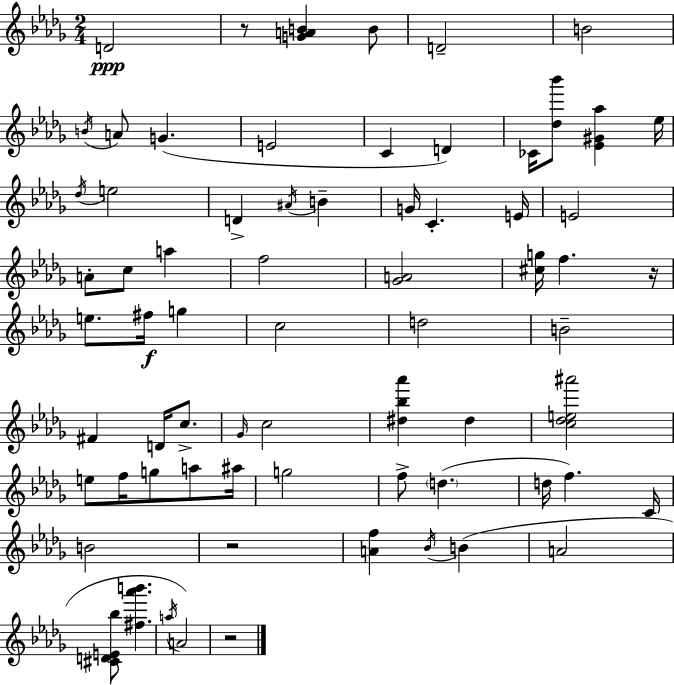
D4/h R/e [G4,A4,B4]/q B4/e D4/h B4/h {B4/s} A4/e G4/q. E4/h C4/q D4/q Cb4/s [Db5,Bb6]/e [Eb4,G#4,Ab5]/q Eb5/s {Db5/s} E5/h D4/q {A#4/s} B4/q G4/s C4/q. E4/s E4/h A4/e C5/e A5/q F5/h [Gb4,A4]/h [C#5,G5]/s F5/q. R/s E5/e. F#5/s G5/q C5/h D5/h B4/h F#4/q D4/s C5/e. {Gb4/s} C5/h [D#5,Bb5,Ab6]/q D#5/q [C5,Db5,E5,A#6]/h E5/e F5/s G5/e A5/e A#5/s G5/h F5/e D5/q. D5/s F5/q. C4/s B4/h R/h [A4,F5]/q {Bb4/s} B4/q A4/h [C#4,D4,E4,Bb5]/e [F#5,Ab6,B6]/q. {A5/s} A4/h R/h